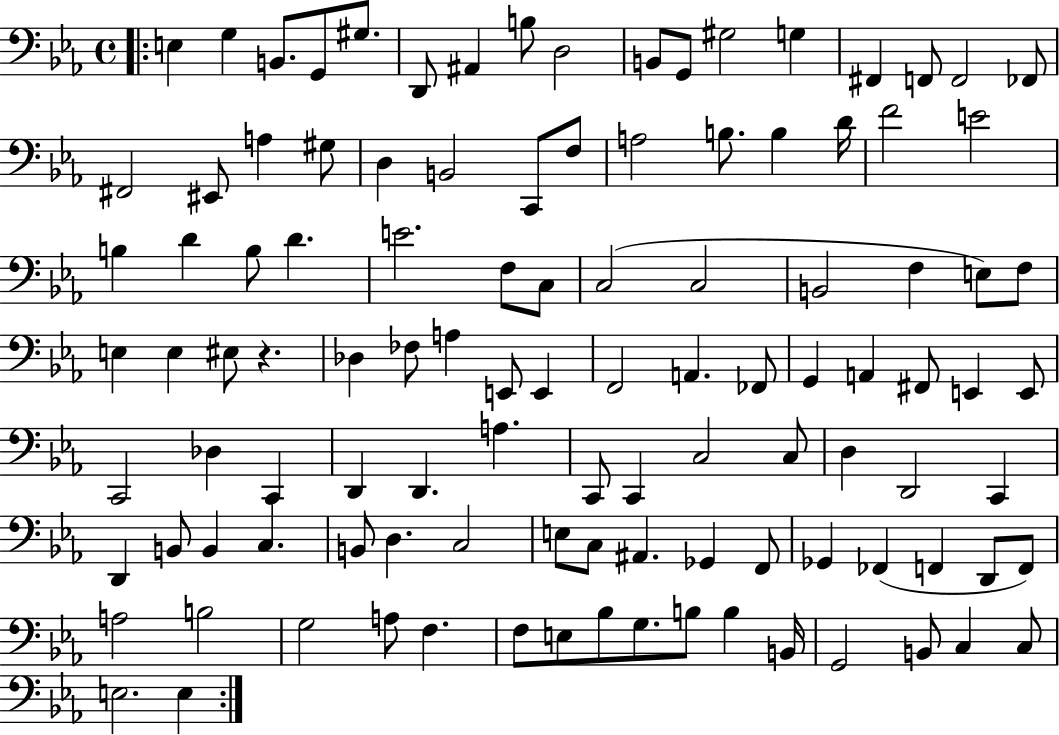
X:1
T:
M:C
L:1/8
K:Eb clef=bass
|: =E,2 G,2 =B,,3/2 G,, ^G,3/2 | D,, ^A,,2 =B, D,4 | =B,, G,, ^G,4 =G,2 | ^F,,2 =F,, =F,,4 _F,, |
^F,,4 ^E,, =A,2 ^G, | D,2 =B,,4 C,, F, | =A,4 =B,3/2 =B,2 D/2 | F4 =E4 |
=B,2 D2 =B, D3 | =E6 F, C, | (C,4 C,4 | =B,,4 F,2 =E,) F, |
=E,2 =E,2 ^E, z3 | _D,2 _F, =A,2 =E,, =E,,2 | F,,4 =A,,3 _F,, | G,,2 =A,,2 ^F,, =E,,2 =E,, |
C,,4 _D,2 C,,2 | D,,2 D,,3 =A,3 | C,, C,,2 C,4 C, | D,2 D,,4 C,,2 |
D,,2 =B,, =B,,2 C,3 | =B,, D,3 C,4 | =E, C, ^A,,3 _G,,2 F,, | _G,,2 (_F,,2 =F,,2 D,, =F,,) |
=A,4 =B,4 | G,4 =A, F,3 | F, =E, B, G,3/2 =B, =B,2 =B,,/2 | G,,4 =B,, C,2 C, |
=E,6 =E,2 :|